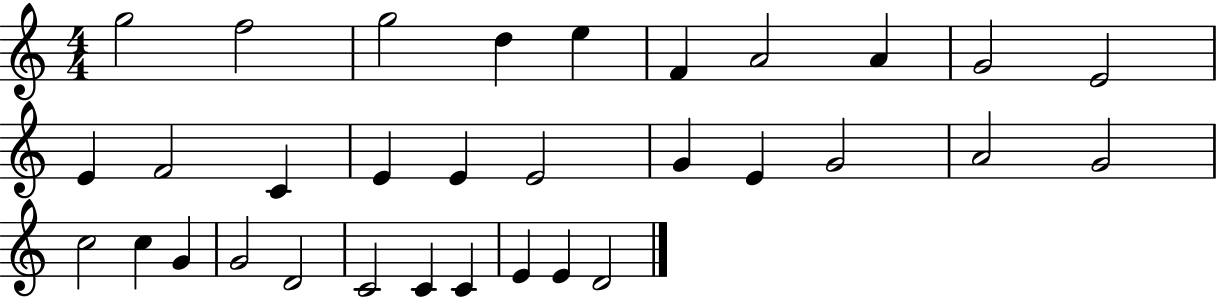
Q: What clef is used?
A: treble